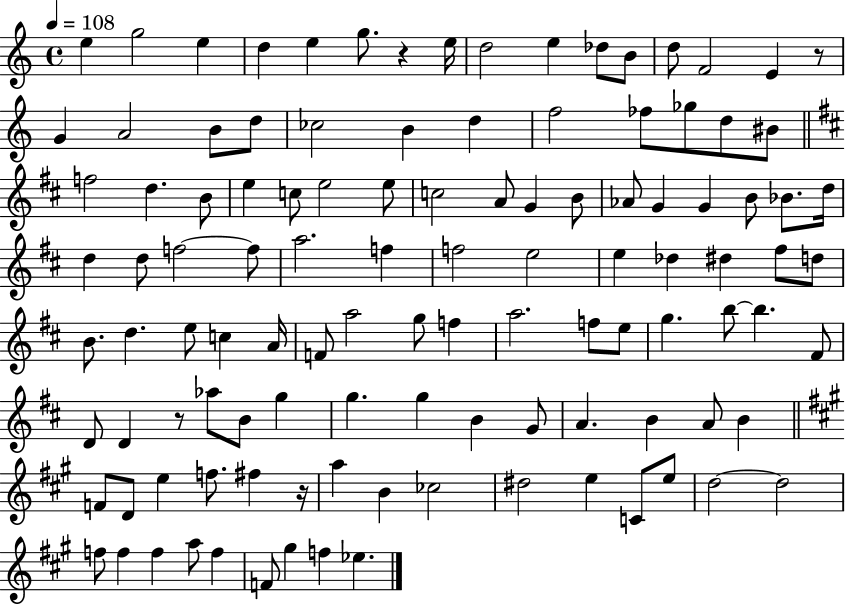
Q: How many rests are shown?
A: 4